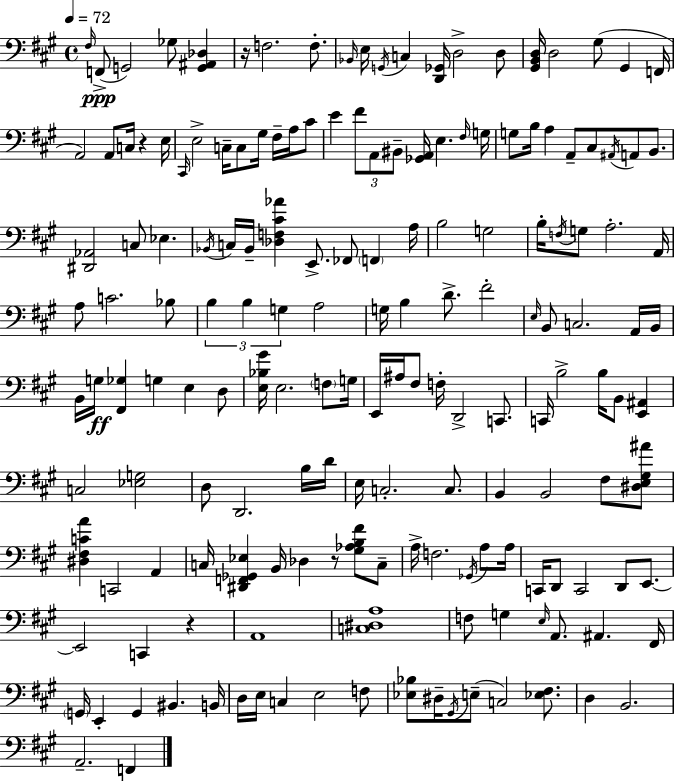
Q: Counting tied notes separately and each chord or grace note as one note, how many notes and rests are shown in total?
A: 168